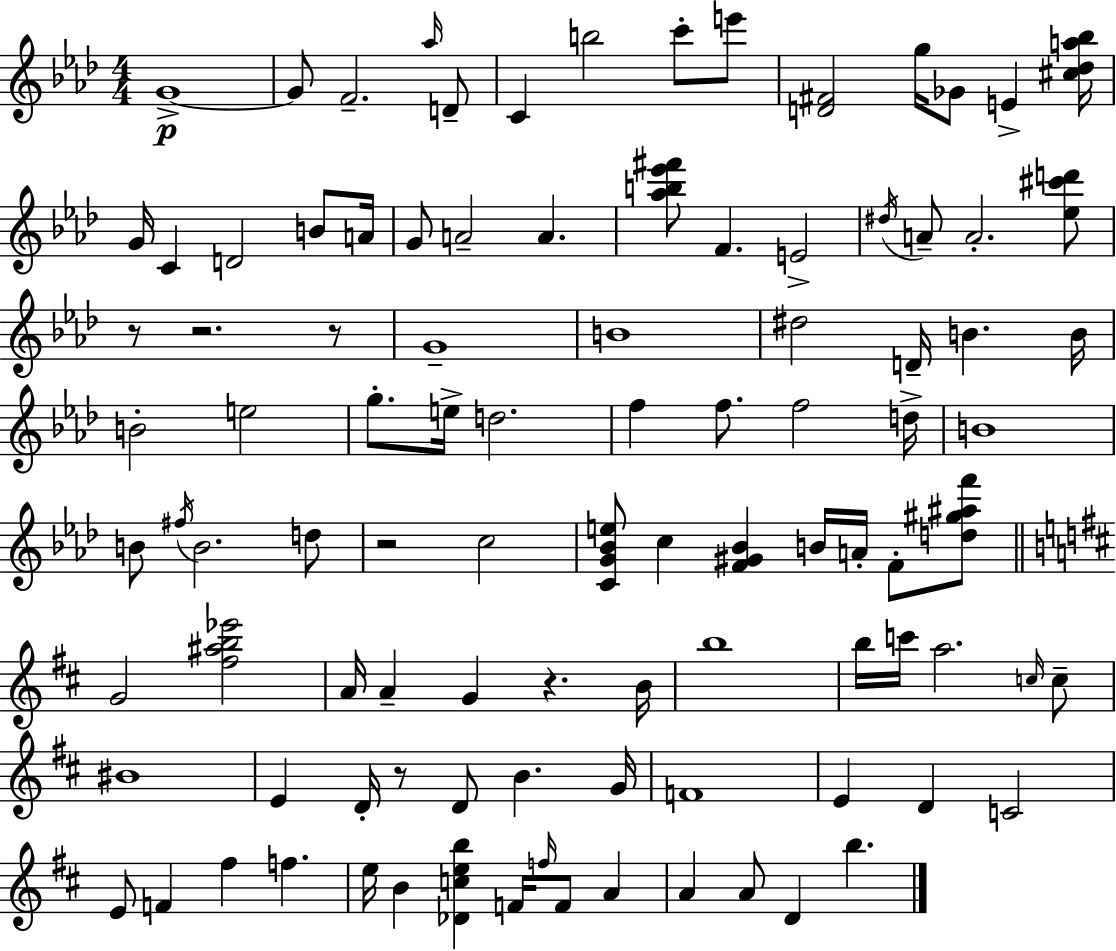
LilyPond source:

{
  \clef treble
  \numericTimeSignature
  \time 4/4
  \key f \minor
  g'1->~\p | g'8 f'2.-- \grace { aes''16 } d'8-- | c'4 b''2 c'''8-. e'''8 | <d' fis'>2 g''16 ges'8 e'4-> <cis'' des'' a'' bes''>16 | \break g'16 c'4 d'2 b'8 a'16 | g'8 a'2-- a'4. | <aes'' b'' ees''' fis'''>8 f'4. e'2-> | \acciaccatura { dis''16 } a'8-- a'2.-. <ees'' cis''' d'''>8 | \break r8 r2. r8 | g'1-- | b'1 | dis''2 d'16-- b'4. b'16 | \break b'2-. e''2 | g''8.-. e''16-> d''2. | f''4 f''8. f''2 d''16-> | b'1 | \break b'8 \acciaccatura { fis''16 } b'2. d''8 | r2 c''2 | <c' g' bes' e''>8 c''4 <f' gis' bes'>4 b'16 a'16-. f'8-. <d'' gis'' ais'' f'''>8 | \bar "||" \break \key d \major g'2 <fis'' ais'' b'' ees'''>2 | a'16 a'4-- g'4 r4. b'16 | b''1 | b''16 c'''16 a''2. \grace { c''16 } c''8-- | \break bis'1 | e'4 d'16-. r8 d'8 b'4. g'16 | f'1 | e'4 d'4 c'2 | \break e'8 f'4 fis''4 f''4. | e''16 b'4 <des' c'' e'' b''>4 f'16 \grace { f''16 } f'8 a'4 | a'4 a'8 d'4 b''4. | \bar "|."
}